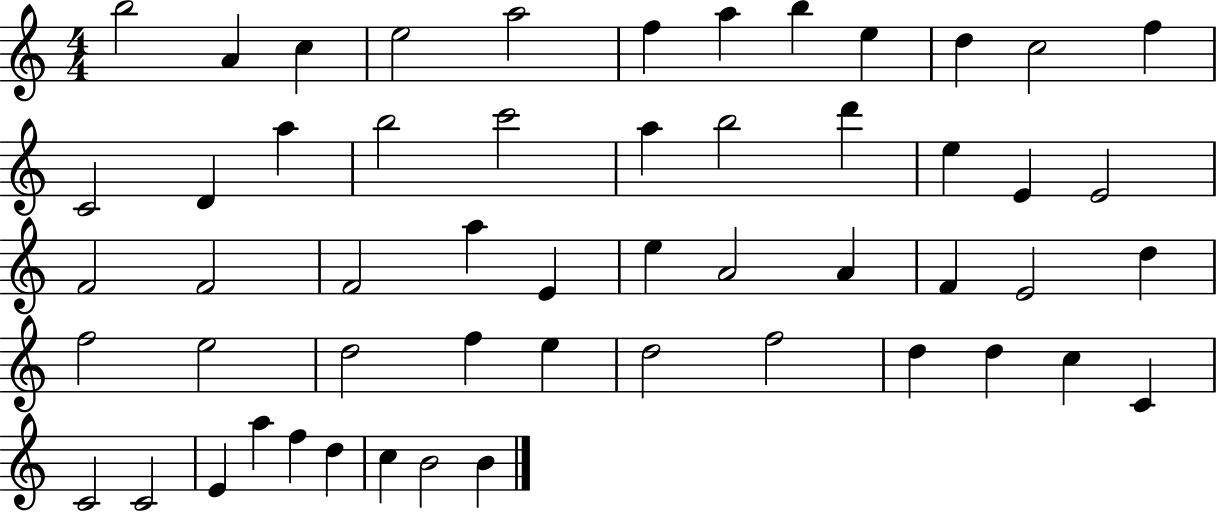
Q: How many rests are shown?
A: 0